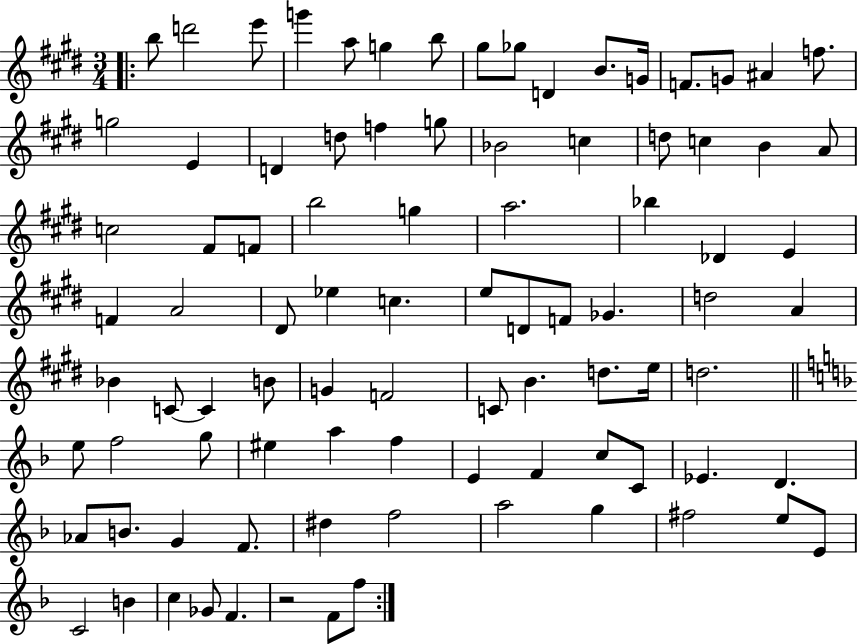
B5/e D6/h E6/e G6/q A5/e G5/q B5/e G#5/e Gb5/e D4/q B4/e. G4/s F4/e. G4/e A#4/q F5/e. G5/h E4/q D4/q D5/e F5/q G5/e Bb4/h C5/q D5/e C5/q B4/q A4/e C5/h F#4/e F4/e B5/h G5/q A5/h. Bb5/q Db4/q E4/q F4/q A4/h D#4/e Eb5/q C5/q. E5/e D4/e F4/e Gb4/q. D5/h A4/q Bb4/q C4/e C4/q B4/e G4/q F4/h C4/e B4/q. D5/e. E5/s D5/h. E5/e F5/h G5/e E#5/q A5/q F5/q E4/q F4/q C5/e C4/e Eb4/q. D4/q. Ab4/e B4/e. G4/q F4/e. D#5/q F5/h A5/h G5/q F#5/h E5/e E4/e C4/h B4/q C5/q Gb4/e F4/q. R/h F4/e F5/e